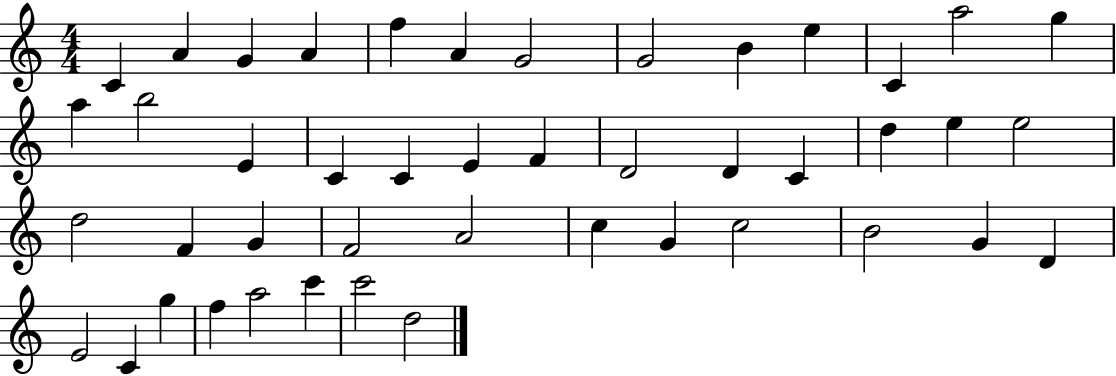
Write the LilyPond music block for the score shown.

{
  \clef treble
  \numericTimeSignature
  \time 4/4
  \key c \major
  c'4 a'4 g'4 a'4 | f''4 a'4 g'2 | g'2 b'4 e''4 | c'4 a''2 g''4 | \break a''4 b''2 e'4 | c'4 c'4 e'4 f'4 | d'2 d'4 c'4 | d''4 e''4 e''2 | \break d''2 f'4 g'4 | f'2 a'2 | c''4 g'4 c''2 | b'2 g'4 d'4 | \break e'2 c'4 g''4 | f''4 a''2 c'''4 | c'''2 d''2 | \bar "|."
}